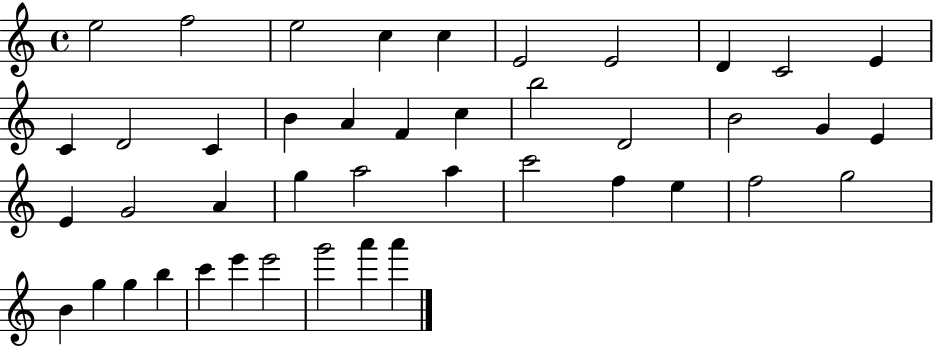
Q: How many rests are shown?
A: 0